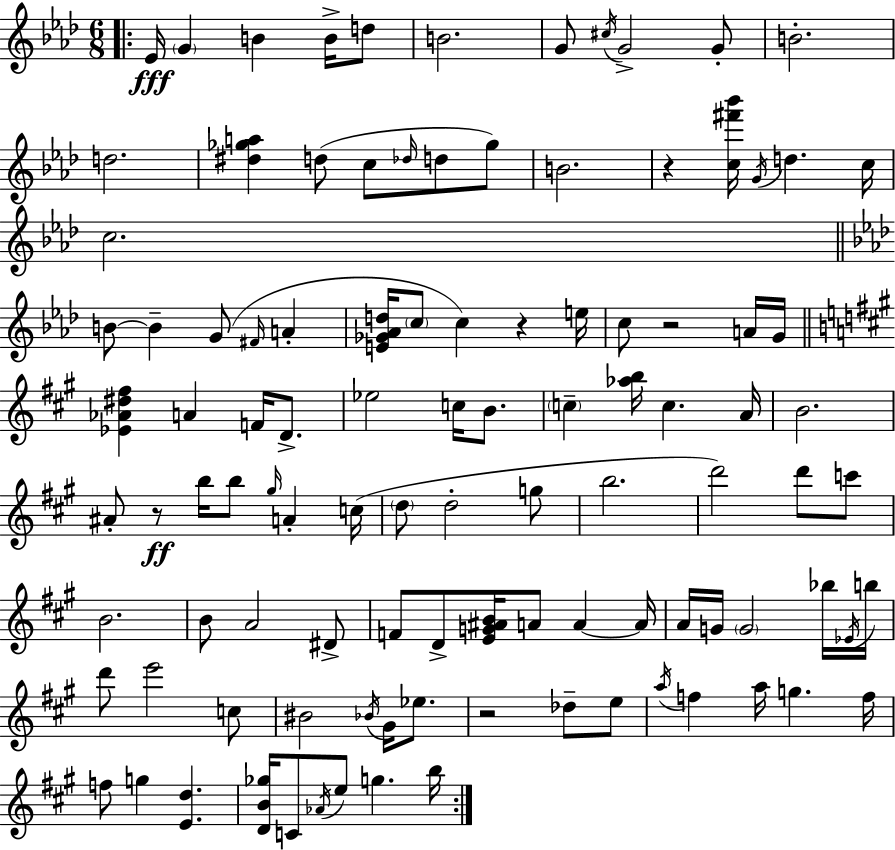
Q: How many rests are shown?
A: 5